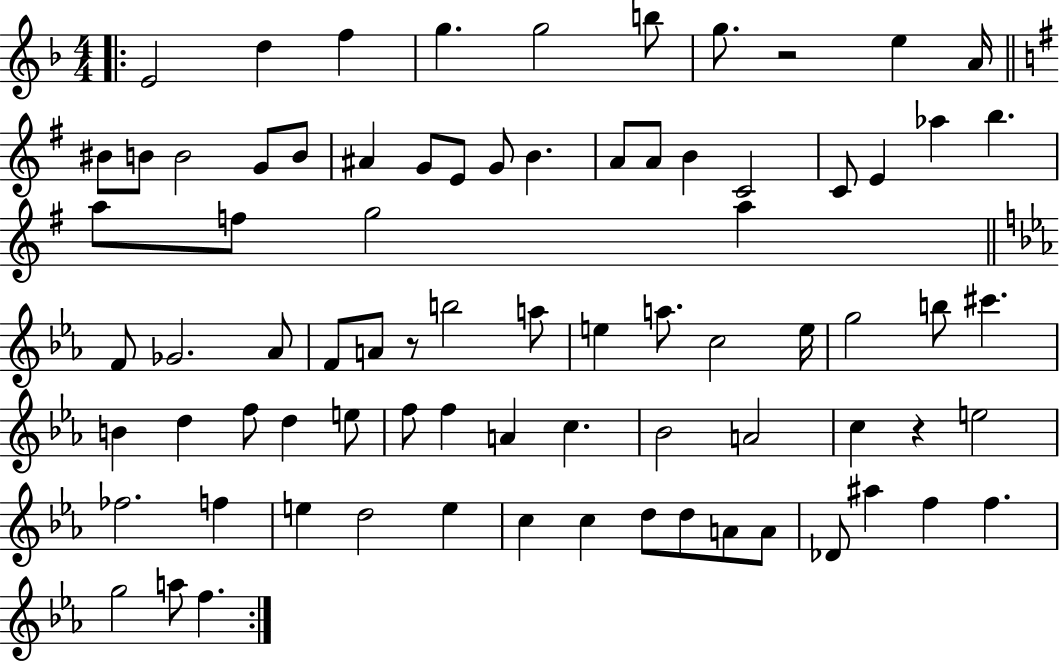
E4/h D5/q F5/q G5/q. G5/h B5/e G5/e. R/h E5/q A4/s B#4/e B4/e B4/h G4/e B4/e A#4/q G4/e E4/e G4/e B4/q. A4/e A4/e B4/q C4/h C4/e E4/q Ab5/q B5/q. A5/e F5/e G5/h A5/q F4/e Gb4/h. Ab4/e F4/e A4/e R/e B5/h A5/e E5/q A5/e. C5/h E5/s G5/h B5/e C#6/q. B4/q D5/q F5/e D5/q E5/e F5/e F5/q A4/q C5/q. Bb4/h A4/h C5/q R/q E5/h Fb5/h. F5/q E5/q D5/h E5/q C5/q C5/q D5/e D5/e A4/e A4/e Db4/e A#5/q F5/q F5/q. G5/h A5/e F5/q.